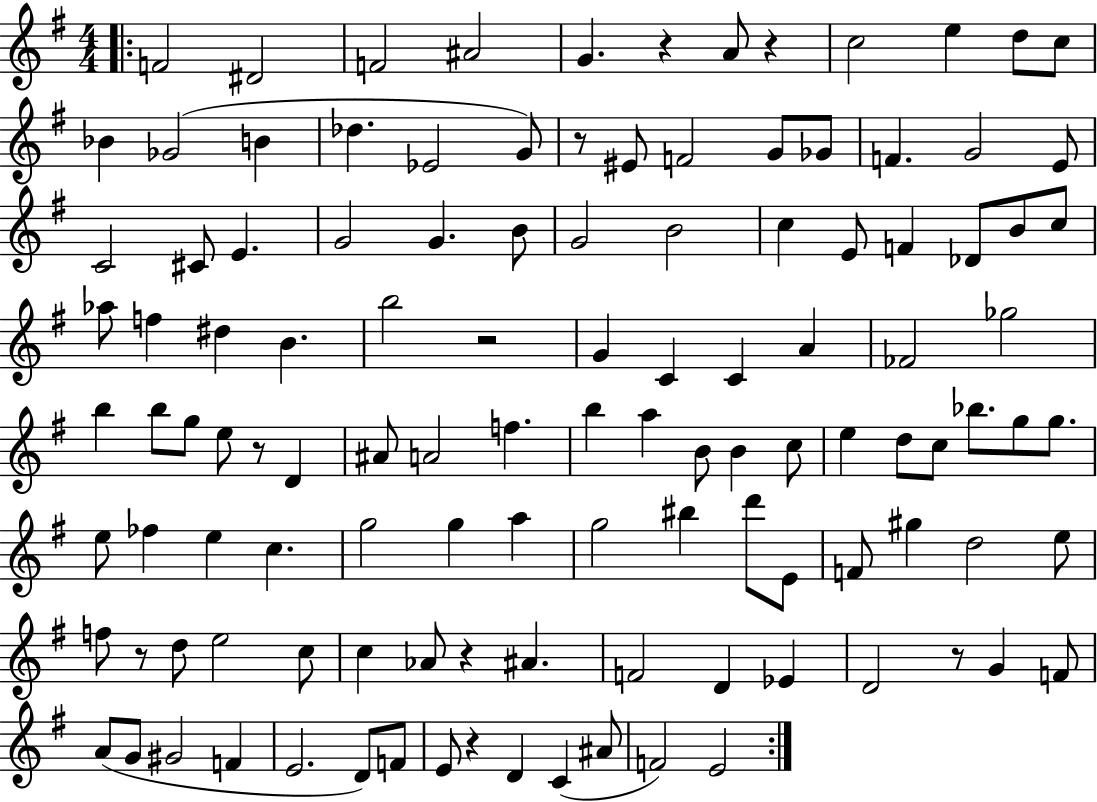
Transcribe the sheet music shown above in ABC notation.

X:1
T:
M:4/4
L:1/8
K:G
|: =F4 ^D4 | =F4 ^A4 | G3 z2 A z2 | c4 e2 d c |
_B2 (_G4 =B2 | _d3 _E4 G) | z ^E =F4 G _G | =F3 G4 E |
C4 ^C E3 | G4 G3 B | G4 B4 | c2 E =F2 _D B c |
_a =f2 ^d2 B3 | b4 z4 | G2 C2 C2 A2 | _F4 _g4 |
b2 b g e z D2 | ^A =A4 =f3 | b2 a2 B B2 c | e2 d c _b3/2 g g3/2 |
e _f2 e2 c3 | g4 g2 a2 | g4 ^b2 d' E | =F ^g2 d4 e |
=f z d e4 c | c2 _A z2 ^A3 | =F4 D2 _E2 | D4 z G2 =F |
(A G ^G4 =F2 | E6 D) =F | E z2 D2 (C2 ^A | =F4) E4 :|